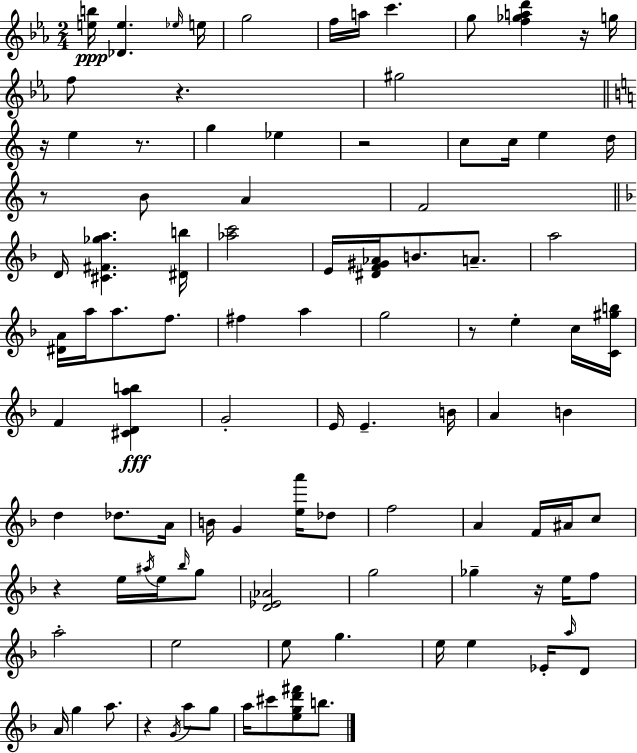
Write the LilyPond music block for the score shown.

{
  \clef treble
  \numericTimeSignature
  \time 2/4
  \key ees \major
  <e'' b''>16\ppp <des' e''>4. \grace { ees''16 } e''16 | g''2 | f''16 a''16 c'''4. | g''8 <f'' ges'' a'' d'''>4 r16 g''16 | \break f''8 r4. | gis''2 | \bar "||" \break \key c \major r16 e''4 r8. | g''4 ees''4 | r2 | c''8 c''16 e''4 d''16 | \break r8 b'8 a'4 | f'2 | \bar "||" \break \key d \minor d'16 <cis' fis' ges'' a''>4. <dis' b''>16 | <aes'' c'''>2 | e'16 <dis' f' gis' aes'>16 b'8. a'8.-- | a''2 | \break <dis' a'>16 a''16 a''8. f''8. | fis''4 a''4 | g''2 | r8 e''4-. c''16 <c' gis'' b''>16 | \break f'4 <cis' d' a'' b''>4\fff | g'2-. | e'16 e'4.-- b'16 | a'4 b'4 | \break d''4 des''8. a'16 | b'16 g'4 <e'' a'''>16 des''8 | f''2 | a'4 f'16 ais'16 c''8 | \break r4 e''16 \acciaccatura { ais''16 } e''16 \grace { bes''16 } g''8 | <d' ees' aes'>2 | g''2 | ges''4-- r16 e''16 f''8 | \break a''2-. | e''2 | e''8 g''4. | e''16 e''4 ees'16-. \grace { a''16 } d'8 | \break a'16 g''4 a''8. | r4 \acciaccatura { g'16 } a''8 g''8 | a''16 cis'''8 <e'' g'' d''' fis'''>8 b''8. | \bar "|."
}